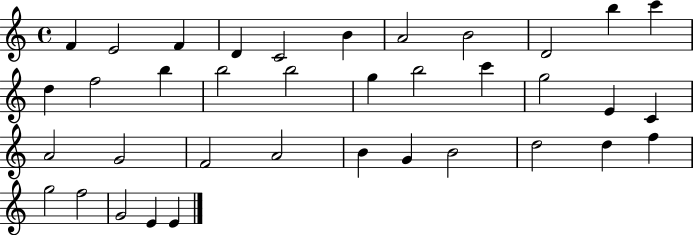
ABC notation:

X:1
T:
M:C
L:1/8
K:C
F2 E4 F2 | D2 C4 B2 | A4 B4 | D4 b2 c'2 |
d2 f4 b2 | b4 b4 | g2 b4 c'2 | g4 E2 C2 |
A4 G4 | F4 A4 | B2 G2 B4 | d4 d2 f2 |
g4 f4 | G4 E2 E2 |]